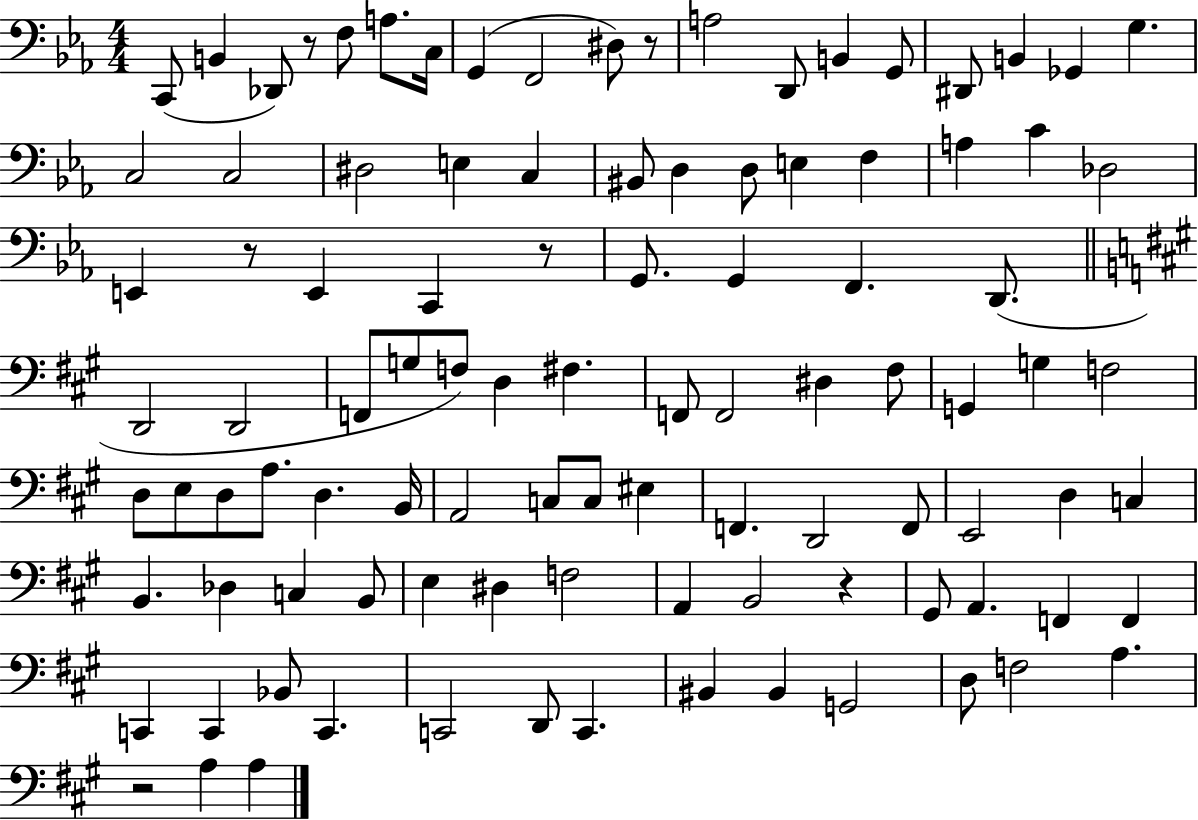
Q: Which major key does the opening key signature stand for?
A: Eb major